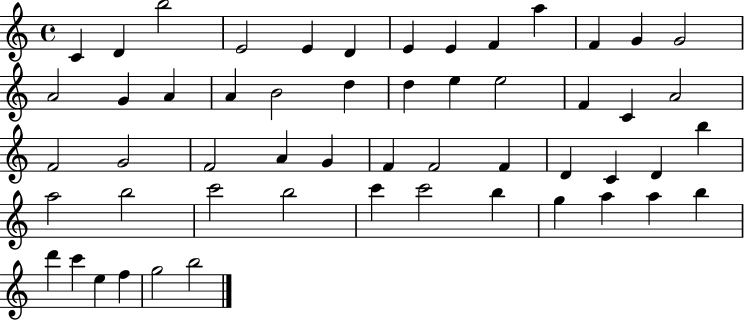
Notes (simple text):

C4/q D4/q B5/h E4/h E4/q D4/q E4/q E4/q F4/q A5/q F4/q G4/q G4/h A4/h G4/q A4/q A4/q B4/h D5/q D5/q E5/q E5/h F4/q C4/q A4/h F4/h G4/h F4/h A4/q G4/q F4/q F4/h F4/q D4/q C4/q D4/q B5/q A5/h B5/h C6/h B5/h C6/q C6/h B5/q G5/q A5/q A5/q B5/q D6/q C6/q E5/q F5/q G5/h B5/h